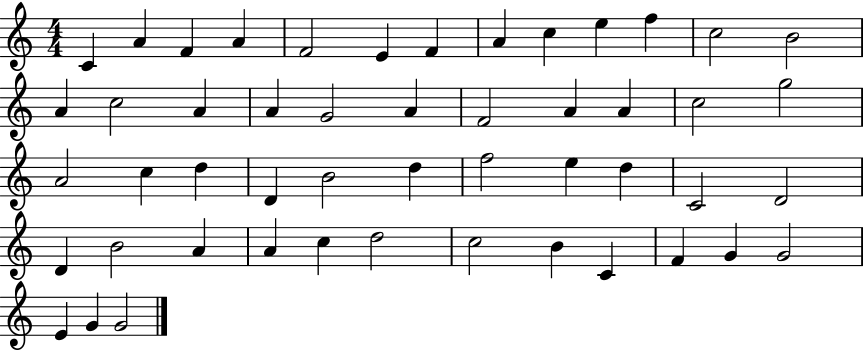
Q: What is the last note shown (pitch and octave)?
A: G4